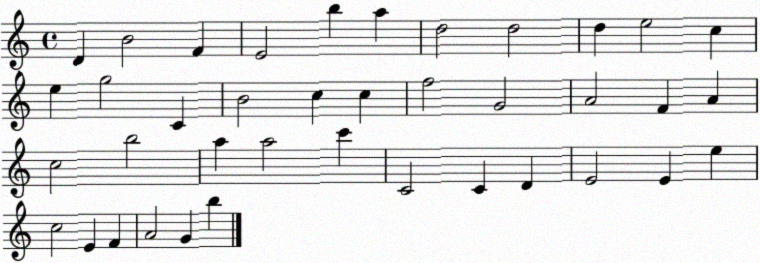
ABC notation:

X:1
T:
M:C
L:1/8
K:C
D2 B4 F2 | E4 b2 a2 | d4 d4 | d2 e4 c2 |
e2 g4 C2 | B4 c2 c2 | f4 G4 | A4 F2 A2 |
c4 b4 | a2 a4 c'2 | C4 C2 D2 | E4 E2 e2 |
c4 E2 F2 | A4 G2 b2 |]